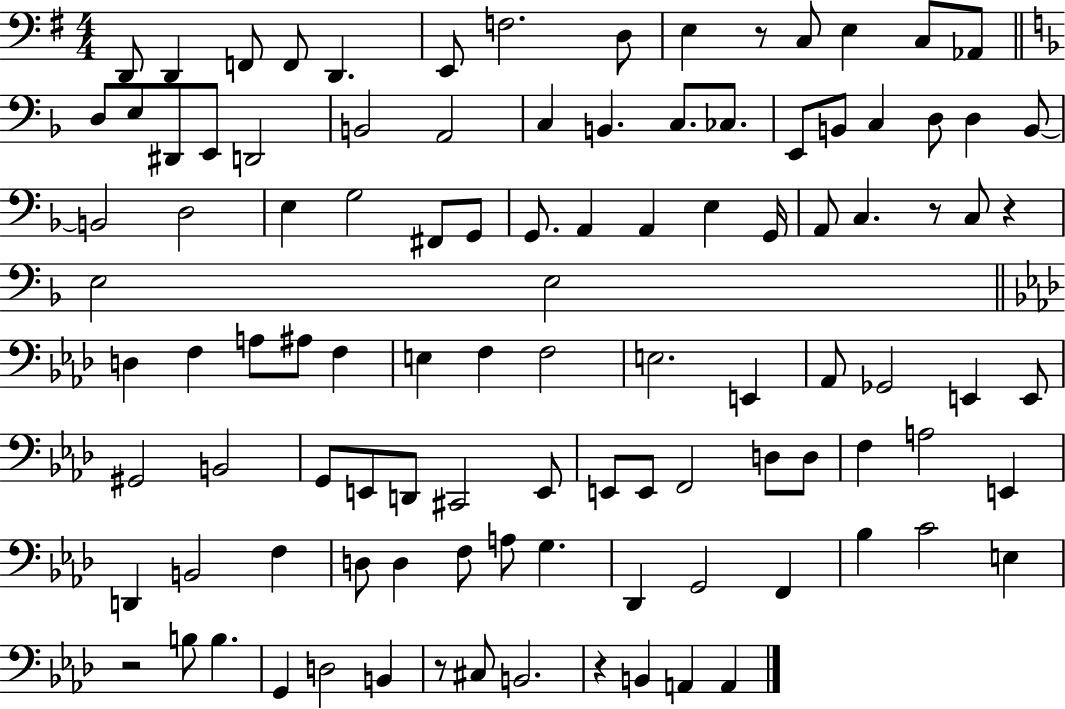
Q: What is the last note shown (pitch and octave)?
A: A2